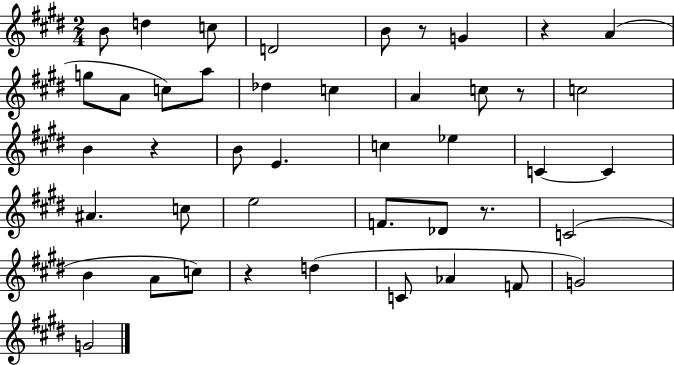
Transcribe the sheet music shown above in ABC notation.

X:1
T:
M:2/4
L:1/8
K:E
B =d2 =c | =D4 | B z =G2 | z2 (A2 |
=g A =c) a | _d2 =c2 | A2 =c z | =c4 |
B2 z2 | B E3 | =c2 _e2 | =C2- =C2 |
^A3 =c | e4 | =F3/2 _D z3/2 | (=C4 |
B2 A =c) | z2 (=d2 | =C _A2 =F | =G4) |
=G4 |]